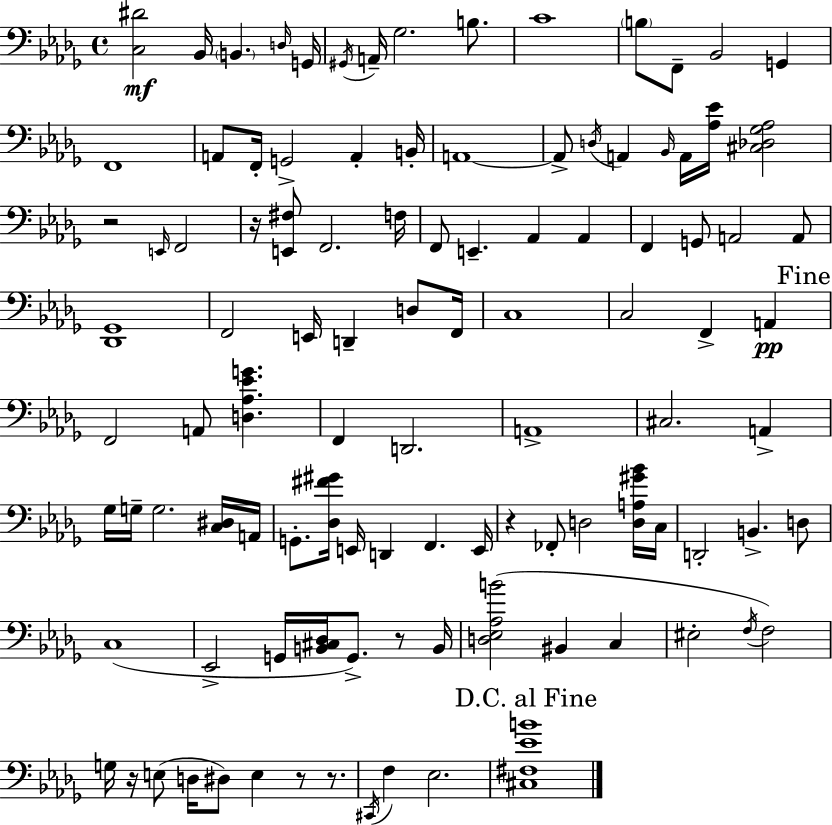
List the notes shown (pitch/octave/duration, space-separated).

[C3,D#4]/h Bb2/s B2/q. {D3/s} G2/s {G#2/s} A2/s Gb3/h. B3/e. C4/w B3/e F2/e Bb2/h G2/q F2/w A2/e F2/s G2/h A2/q B2/s A2/w A2/e {D3/s} A2/q {Bb2/s} A2/s [Ab3,Eb4]/s [C#3,Db3,Gb3,Ab3]/h R/h {E2/s} F2/h R/s [E2,F#3]/e F2/h. F3/s F2/e E2/q. Ab2/q Ab2/q F2/q G2/e A2/h A2/e [Db2,Gb2]/w F2/h E2/s D2/q D3/e F2/s C3/w C3/h F2/q A2/q F2/h A2/e [D3,Ab3,Eb4,G4]/q. F2/q D2/h. A2/w C#3/h. A2/q Gb3/s G3/s G3/h. [C3,D#3]/s A2/s G2/e. [Db3,F#4,G#4]/s E2/s D2/q F2/q. E2/s R/q Fb2/e D3/h [D3,A3,G#4,Bb4]/s C3/s D2/h B2/q. D3/e C3/w Eb2/h G2/s [B2,C#3,Db3]/s G2/e. R/e B2/s [D3,Eb3,Ab3,B4]/h B#2/q C3/q E#3/h {F3/s} F3/h G3/s R/s E3/e D3/s D#3/e E3/q R/e R/e. {C#2/s} F3/q Eb3/h. [C#3,F#3,Eb4,B4]/w